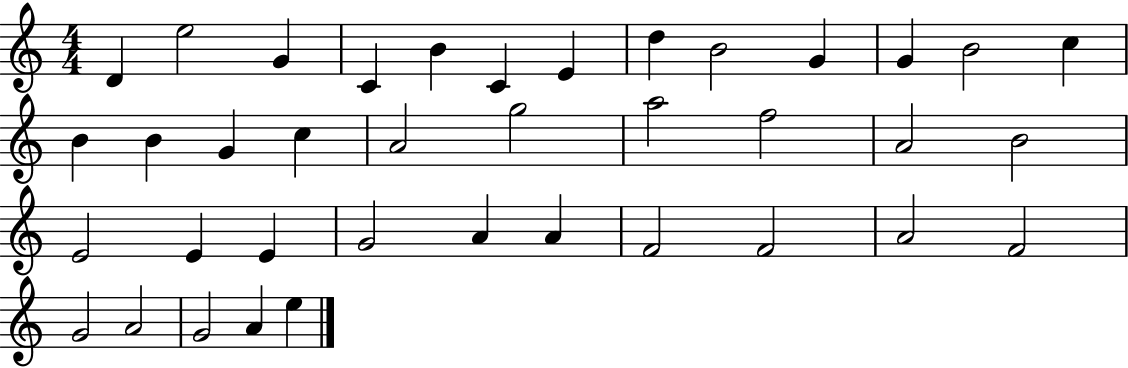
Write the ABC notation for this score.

X:1
T:
M:4/4
L:1/8
K:C
D2 e4 G2 | C2 B2 C2 E2 | d2 B4 G2 | G2 B4 c2 |
B2 B2 G2 c2 | A4 g4 | a4 f4 | A4 B4 |
E4 E2 E2 | G4 A2 A2 | F4 F4 | A4 F4 |
G4 A4 | G4 A2 e2 |]